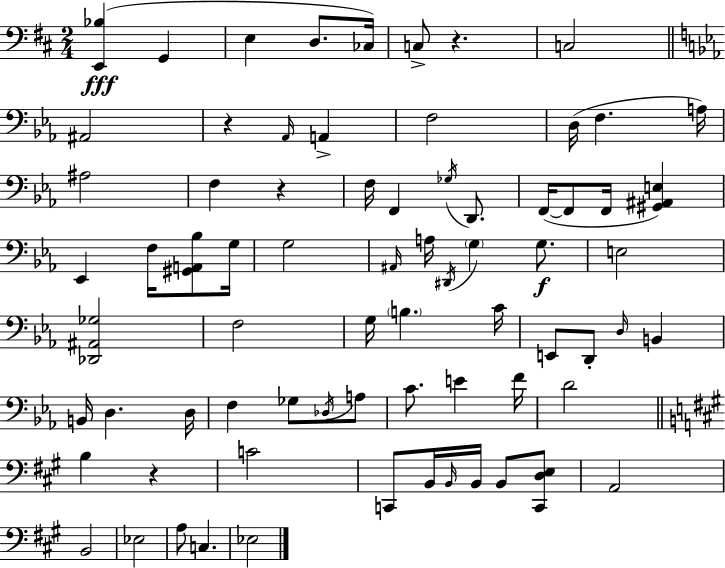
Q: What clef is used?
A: bass